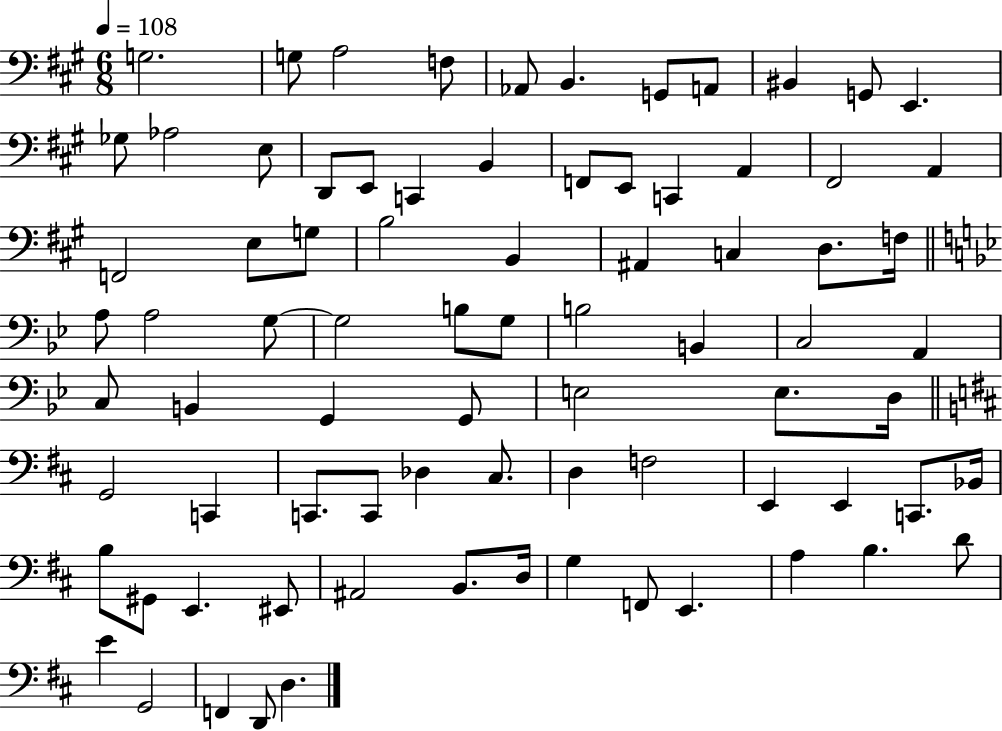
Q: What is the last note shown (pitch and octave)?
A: D3